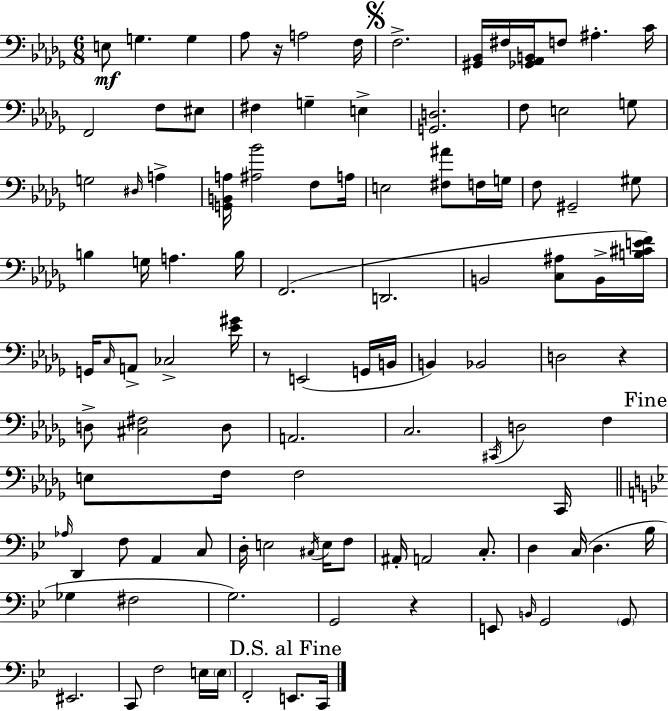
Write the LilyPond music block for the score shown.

{
  \clef bass
  \numericTimeSignature
  \time 6/8
  \key bes \minor
  e8\mf g4. g4 | aes8 r16 a2 f16 | \mark \markup { \musicglyph "scripts.segno" } f2.-> | <gis, bes,>16 fis16 <ges, aes, b,>16 f8 ais4.-. c'16 | \break f,2 f8 eis8 | fis4 g4-- e4-> | <g, d>2. | f8 e2 g8 | \break g2 \grace { dis16 } a4-> | <g, b, a>16 <ais bes'>2 f8 a16 | e2 <fis ais'>8 f16 g16 | f8 gis,2-- gis8 | \break b4 g16 a4. b16 | f,2.( | d,2. | b,2 <c ais>8 b,16-> <b cis' e' f'>16) | \break g,16 \grace { c16 } a,8-> ces2-> <ees' gis'>16 | r8 e,2( g,16 b,16 | b,4) bes,2 | d2 r4 | \break d8-> <cis fis>2 d8 | a,2. | c2. | \acciaccatura { cis,16 } d2 f4 | \break \once \override Score.RehearsalMark.break-visibility = #begin-of-line-invisible \once \override Score.RehearsalMark.self-alignment-X = #RIGHT \mark "Fine" e8 f16 f2 c,16 | \bar "||" \break \key bes \major \grace { aes16 } d,4 f8 a,4 c8 | d16-. e2 \acciaccatura { cis16 } e16 f8 | ais,16-. a,2 c8.-. | d4 c16( d4. bes16 | \break ges4 fis2 | g2.) | g,2 r4 | e,8 \grace { b,16 } g,2 \parenthesize g,8 | \break eis,2. | c,8 f2 e16 \parenthesize e16 | f,2-. e,8. c,16 | \once \override Score.RehearsalMark.break-visibility = #begin-of-line-invisible \once \override Score.RehearsalMark.self-alignment-X = #RIGHT \mark "D.S. al Fine" \bar "|."
}